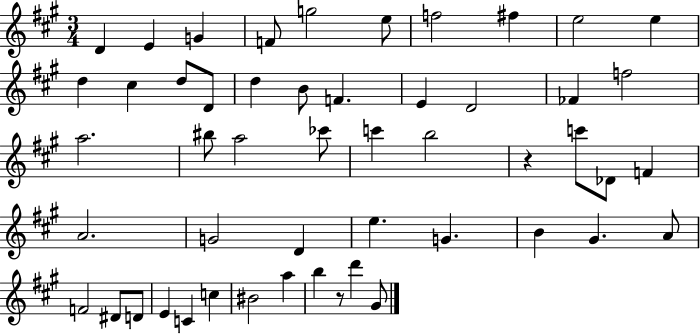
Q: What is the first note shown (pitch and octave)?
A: D4